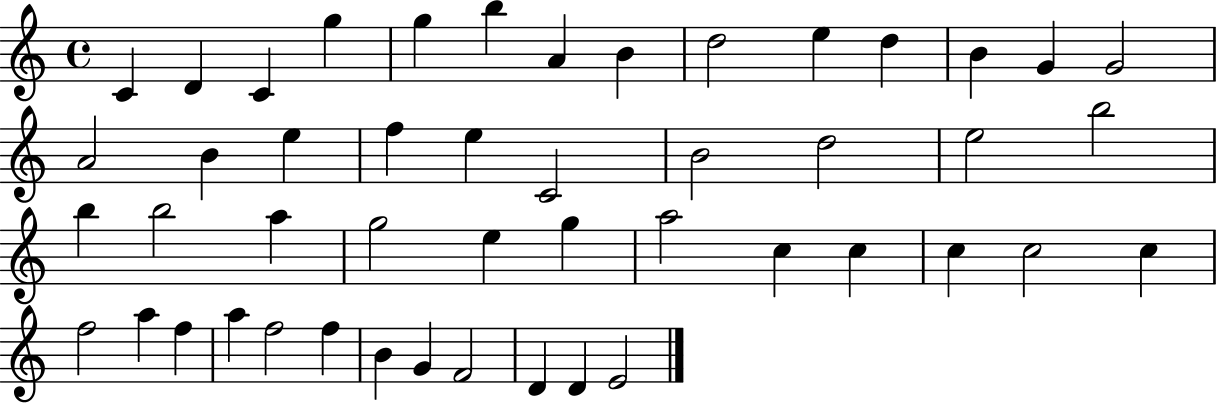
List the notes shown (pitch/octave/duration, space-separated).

C4/q D4/q C4/q G5/q G5/q B5/q A4/q B4/q D5/h E5/q D5/q B4/q G4/q G4/h A4/h B4/q E5/q F5/q E5/q C4/h B4/h D5/h E5/h B5/h B5/q B5/h A5/q G5/h E5/q G5/q A5/h C5/q C5/q C5/q C5/h C5/q F5/h A5/q F5/q A5/q F5/h F5/q B4/q G4/q F4/h D4/q D4/q E4/h